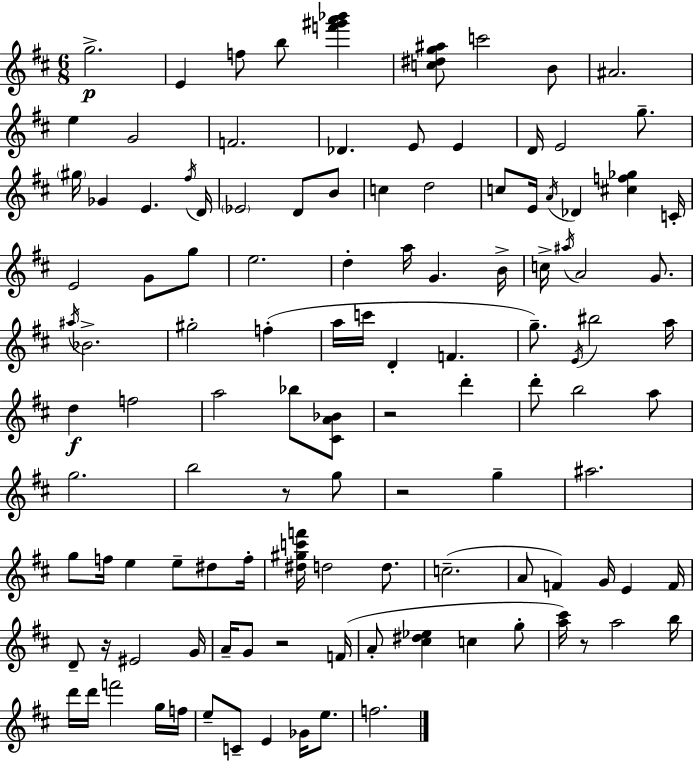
{
  \clef treble
  \numericTimeSignature
  \time 6/8
  \key d \major
  g''2.->\p | e'4 f''8 b''8 <f''' gis''' a''' bes'''>4 | <c'' dis'' g'' ais''>8 c'''2 b'8 | ais'2. | \break e''4 g'2 | f'2. | des'4. e'8 e'4 | d'16 e'2 g''8.-- | \break \parenthesize gis''16 ges'4 e'4. \acciaccatura { fis''16 } d'16 | \parenthesize ees'2 d'8 b'8 | c''4 d''2 | c''8 e'16 \acciaccatura { a'16 } des'4 <cis'' f'' ges''>4 c'16-. | \break e'2 g'8 g''8 | e''2. | d''4-. a''16 g'4. b'16-> | c''16-> \acciaccatura { ais''16 } a'2 g'8. | \break \acciaccatura { ais''16 } bes'2.-> | gis''2-. f''4-.( | a''16 c'''16 d'4-. f'4. | g''8.--) \acciaccatura { e'16 } bis''2 a''16 | \break d''4\f f''2 | a''2 bes''8 <cis' a' bes'>8 | r2 d'''4-. | d'''8-. b''2 a''8 | \break g''2. | b''2 r8 g''8 | r2 g''4-- | ais''2. | \break g''8 f''16 e''4 e''8-- dis''8 f''16-. | <dis'' gis'' c''' f'''>16 d''2 d''8. | c''2.--( | a'8 f'4) g'16 e'4 f'16 | \break d'8-- r16 eis'2 g'16 | a'16-- g'8 r2 f'16( | a'8-. <cis'' dis'' ees''>4 c''4 g''8-. | <a'' cis'''>16) r8 a''2 b''16 | \break d'''16 d'''16 f'''2 g''16 f''16 | e''8-- c'8-- e'4 ges'16 e''8. | f''2. | \bar "|."
}